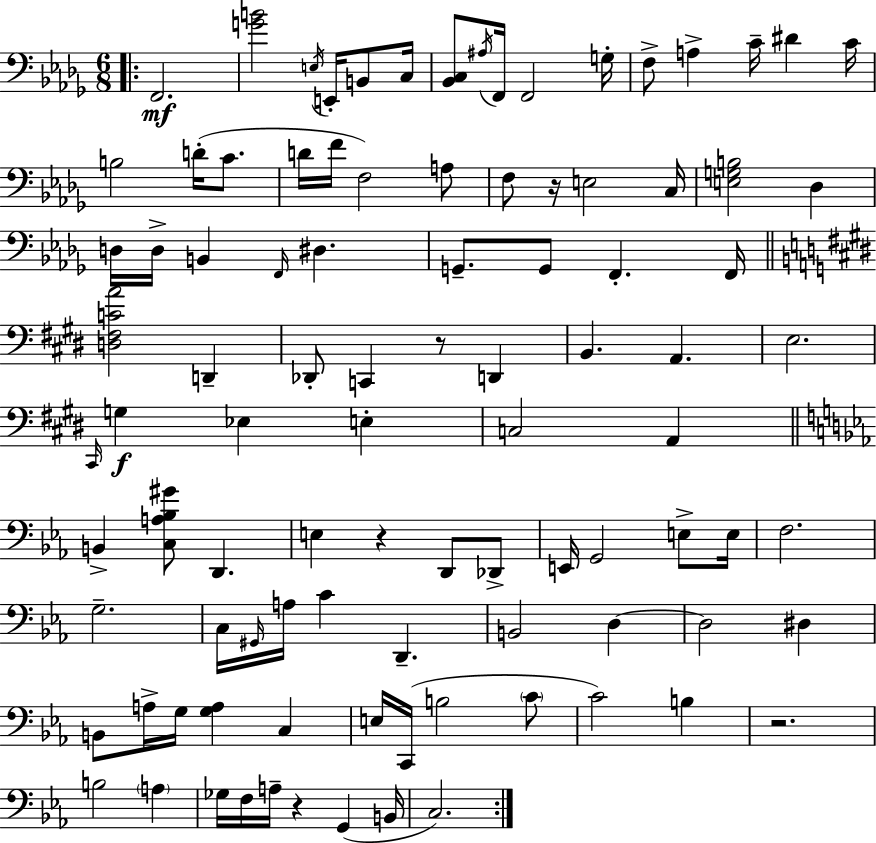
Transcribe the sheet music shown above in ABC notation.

X:1
T:
M:6/8
L:1/8
K:Bbm clef=bass
|: !mf!F,,6 | [=G=B]4 {/=E,/2} .=E,,/2 =B,, C,/2 | [B,,C,] {/^A,/2} F,,/2 F,,4 .=G,/2 | !accent!F, !accent!=A,2 !tenuto!C/2 ^D2 C/2 |
=B,4 (.=D/2 C3/2 | =D/2 F/2 F,4) =A, | F, z/2 =E,4 C,/2 | [=E,=G,=B,]4 D,2 |
=D,/2 !accent!=D,/2 =B,,2 {F,,/2} ^D,3 | !tenuto!=G,,3/2 =G,, .F,,3 F,,/2 ||
K:E clef=bass
[=D,F,=CA]4 !tenuto!=D,,2 | ._D,, =C,,2 z =D,,2 | B,,3 A,,3 | E,6 |
{C,,/2} !f!=G,2 _E,2 .=E,2 | =C,4 A,,2 ||
K:Cm clef=bass
!accent!=B,,2 [C,=A,_B,^G] D,,3 | =E,2 z2 D,, !accent!_D,, | =E,,/2 G,,4 !accent!=E, =E,/2 | F,6 |
!tenuto!G,6 | C,/2 {^G,,/2} =A,/2 C2 !tenuto!D,,3 | =B,,4 D,2- | D,4 ^D,2 |
=B,, !accent!=A,/2 G,/2 [G,=A,]2 C,2 | =E,/2 (C,,/2 =B,4 C | C4) =B,2 | z6 |
=B,4 =A,2 | _G,/2 F,/2 !tenuto!=A,/2 z2 (=G,,2 =B,,/2 | C,6) :|